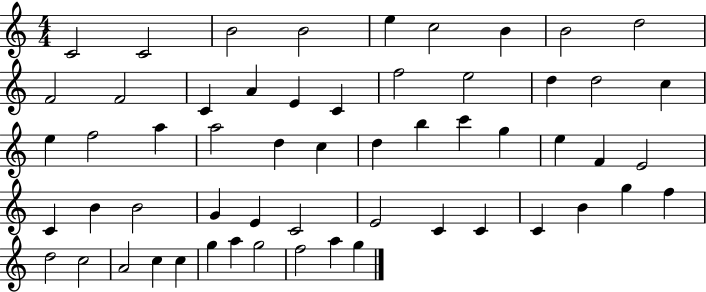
X:1
T:
M:4/4
L:1/8
K:C
C4 C4 | B4 B4 | e2 c4 B2 | B4 d4 |
F4 F4 | C2 A2 E2 C2 | f4 e4 | d2 d4 c2 |
e2 f4 a2 | a4 d2 c2 | d2 b2 c'2 g2 | e2 F2 E4 |
C2 B2 B4 | G2 E2 C4 | E4 C2 C2 | C2 B2 g2 f2 |
d4 c4 | A4 c2 c2 | g2 a2 g4 | f4 a2 g2 |]